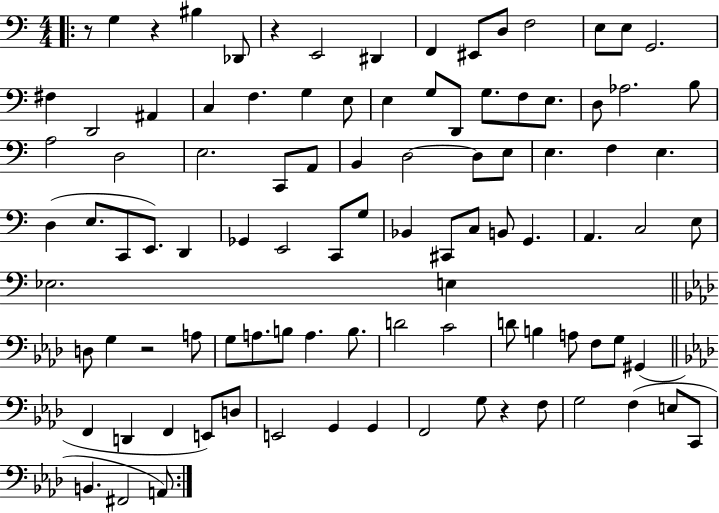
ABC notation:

X:1
T:
M:4/4
L:1/8
K:C clef=bass
|: z G,2 z2 ^B,2 _D,, | z2 E,,4 ^D,,2 | F,,2 ^E,, D, F,4 | E, E, G,,6 |
^F,2 D,,4 ^A,,2 | C,2 F,3 G,2 E, | E,2 G, D,, G,3/2 F, E,3/2 | D, _A,6 B, |
A,4 D,4 | E,6 C,, A,, | B,,2 D,4- D, E, | E,3 F,2 E,3 |
(D,2 E,3/2 C,, E,,3/2) D,,2 | _G,,2 E,,4 C,, =G, | _B,,2 ^C,, =C, =B,, G,,3 | A,,3 C,4 E, |
_E,6 =E,2 ||
K:Ab clef=bass
=D, G,2 z4 =A, | G, =A,3/2 =B, =A,3 =B,3/2 | =D4 C4 | =D =B,2 =A, F, G, (^G,,2 ||
K:Ab clef=bass
F,,2 =D,,2 F,,2 =E,,) =D, | =E,,4 G,,2 G,,2 | F,,4 G, z2 F, | G,4 (F,2 =E, C,, |
=B,,3 ^F,,4 =A,,) :|